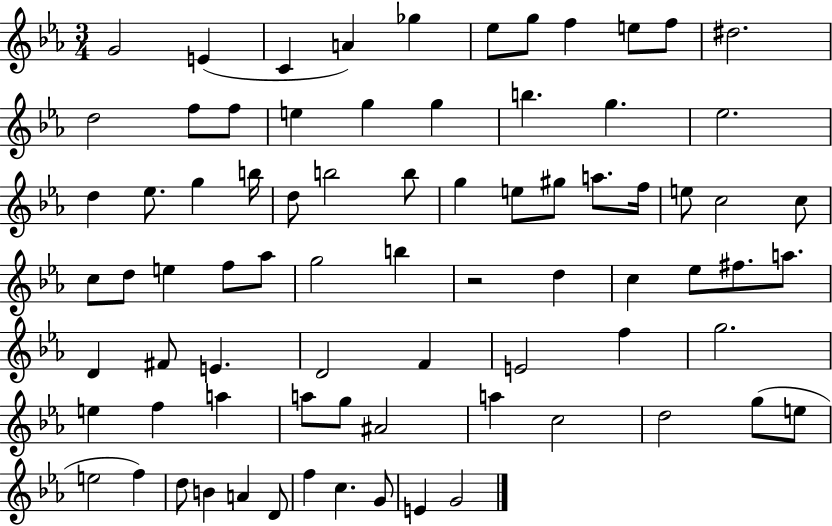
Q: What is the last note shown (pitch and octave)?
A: G4